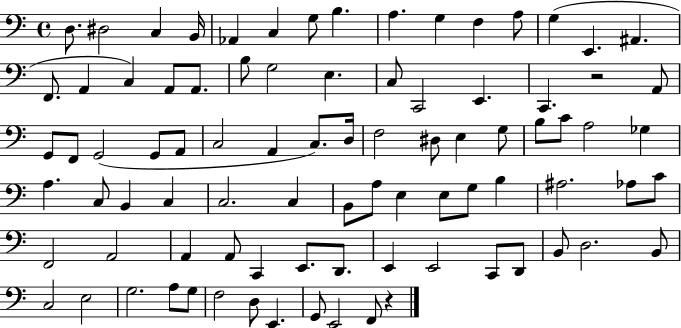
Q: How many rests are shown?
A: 2